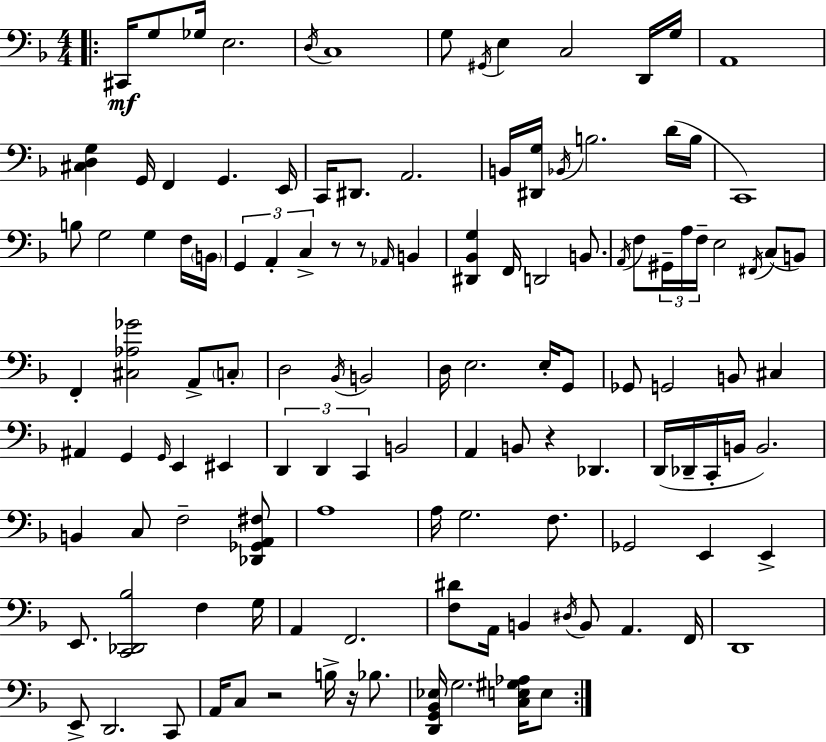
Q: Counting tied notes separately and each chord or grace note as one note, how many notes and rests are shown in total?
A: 124